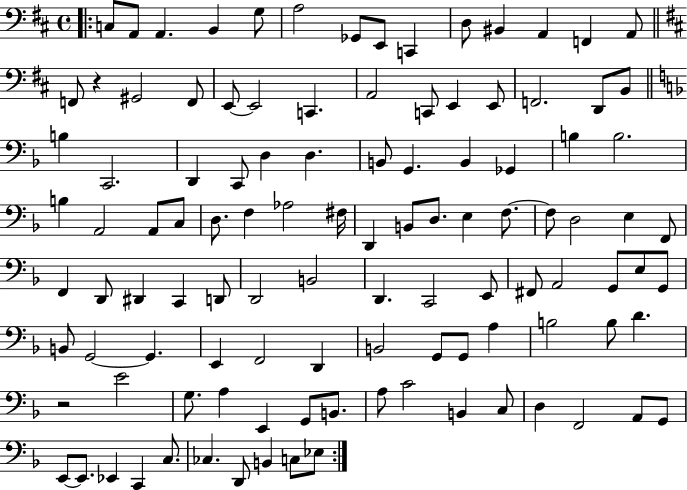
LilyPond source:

{
  \clef bass
  \time 4/4
  \defaultTimeSignature
  \key d \major
  \repeat volta 2 { \bar ".|:" c8 a,8 a,4. b,4 g8 | a2 ges,8 e,8 c,4 | d8 bis,4 a,4 f,4 a,8 | \bar "||" \break \key b \minor f,8 r4 gis,2 f,8 | e,8~ e,2 c,4. | a,2 c,8 e,4 e,8 | f,2. d,8 b,8 | \break \bar "||" \break \key f \major b4 c,2. | d,4 c,8 d4 d4. | b,8 g,4. b,4 ges,4 | b4 b2. | \break b4 a,2 a,8 c8 | d8. f4 aes2 fis16 | d,4 b,8 d8. e4 f8.~ | f8 d2 e4 f,8 | \break f,4 d,8 dis,4 c,4 d,8 | d,2 b,2 | d,4. c,2 e,8 | fis,8 a,2 g,8 e8 g,8 | \break b,8 g,2~ g,4. | e,4 f,2 d,4 | b,2 g,8 g,8 a4 | b2 b8 d'4. | \break r2 e'2 | g8. a4 e,4 g,8 b,8. | a8 c'2 b,4 c8 | d4 f,2 a,8 g,8 | \break e,8~ e,8. ees,4 c,4 c8. | ces4. d,8 b,4 c8 ees8 | }
}